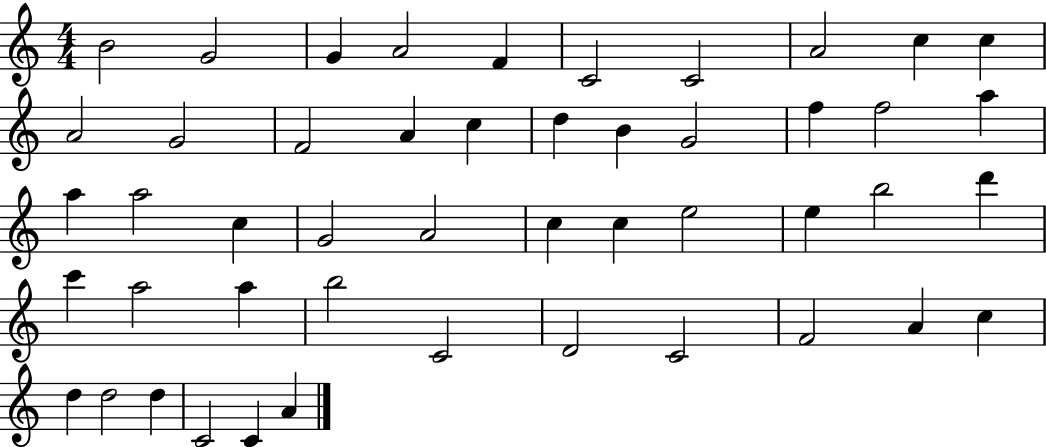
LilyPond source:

{
  \clef treble
  \numericTimeSignature
  \time 4/4
  \key c \major
  b'2 g'2 | g'4 a'2 f'4 | c'2 c'2 | a'2 c''4 c''4 | \break a'2 g'2 | f'2 a'4 c''4 | d''4 b'4 g'2 | f''4 f''2 a''4 | \break a''4 a''2 c''4 | g'2 a'2 | c''4 c''4 e''2 | e''4 b''2 d'''4 | \break c'''4 a''2 a''4 | b''2 c'2 | d'2 c'2 | f'2 a'4 c''4 | \break d''4 d''2 d''4 | c'2 c'4 a'4 | \bar "|."
}